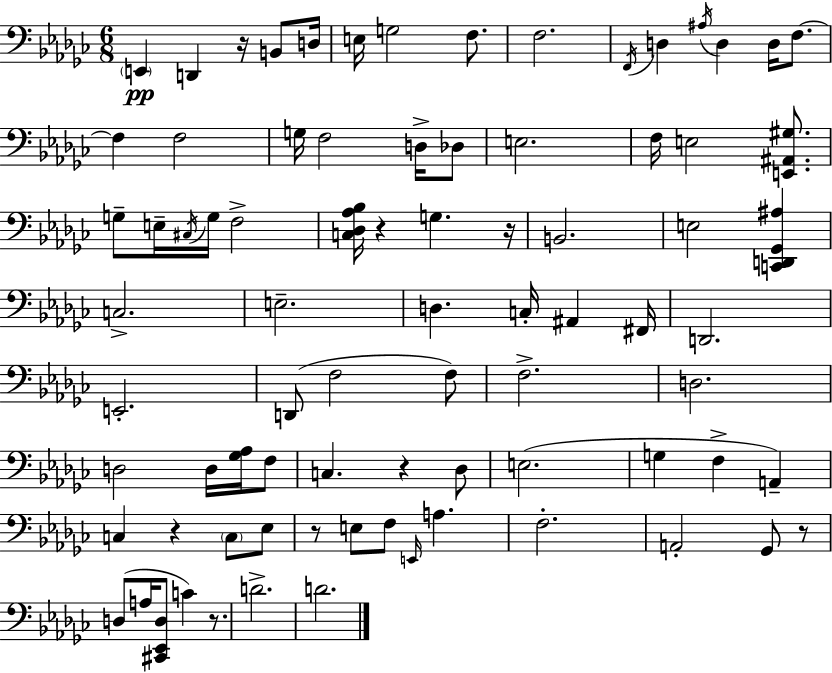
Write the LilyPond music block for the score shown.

{
  \clef bass
  \numericTimeSignature
  \time 6/8
  \key ees \minor
  \parenthesize e,4\pp d,4 r16 b,8 d16 | e16 g2 f8. | f2. | \acciaccatura { f,16 } d4 \acciaccatura { ais16 } d4 d16 f8.~ | \break f4 f2 | g16 f2 d16-> des8 | e2. | f16 e2 <e, ais, gis>8. | \break g8-- e16-- \acciaccatura { cis16 } g16 f2-> | <c des aes bes>16 r4 g4. r16 | b,2. | e2 <c, d, ges, ais>4 | \break c2.-> | e2.-- | d4. c16-. ais,4 fis,16 | d,2. | \break e,2.-. | d,8( f2 f8) | f2.-> | d2. | \break d2 d16 <ges aes>16 f8 | c4. r4 des8 | e2.( | g4 f4-> a,4--) | \break c4 r4 \parenthesize c8 ees8 | r8 e8 f8 \grace { e,16 } a4. | f2.-. | a,2-. ges,8 r8 | \break d8( a16 <cis, ees, d>8 c'4) r8. | d'2.-> | d'2. | \bar "|."
}